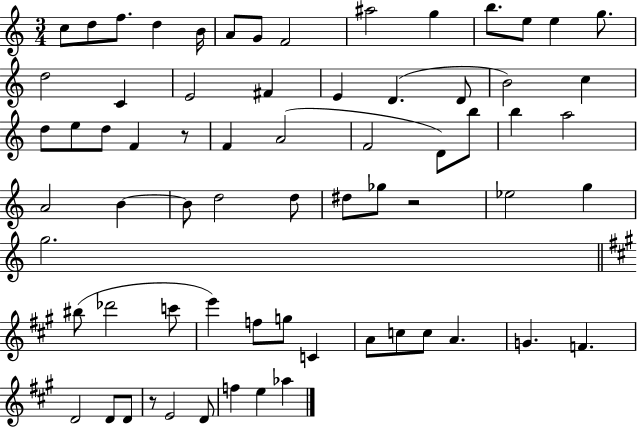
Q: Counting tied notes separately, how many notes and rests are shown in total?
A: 68